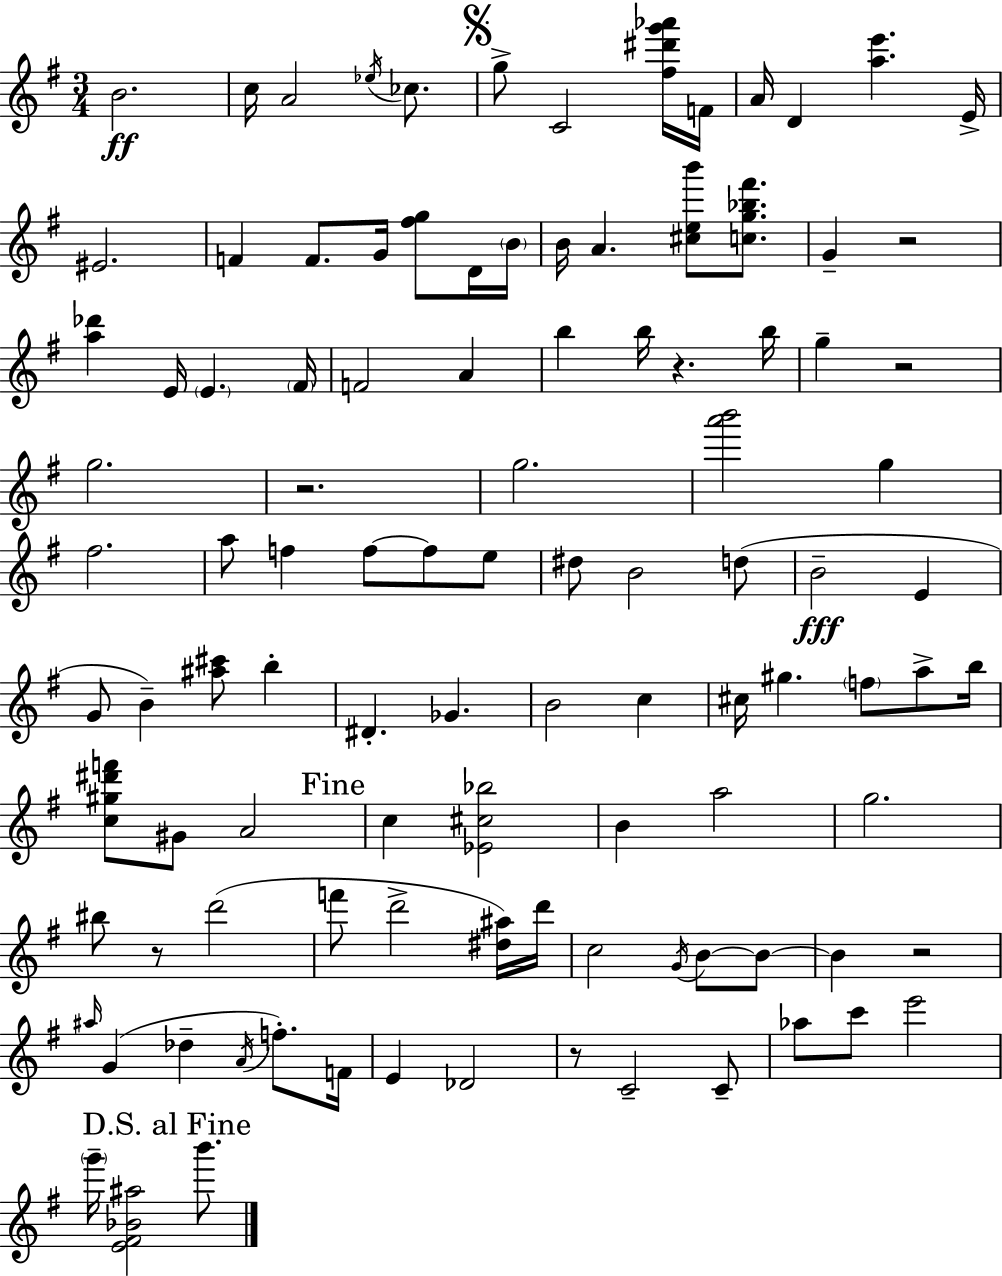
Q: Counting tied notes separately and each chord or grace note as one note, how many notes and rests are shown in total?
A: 105